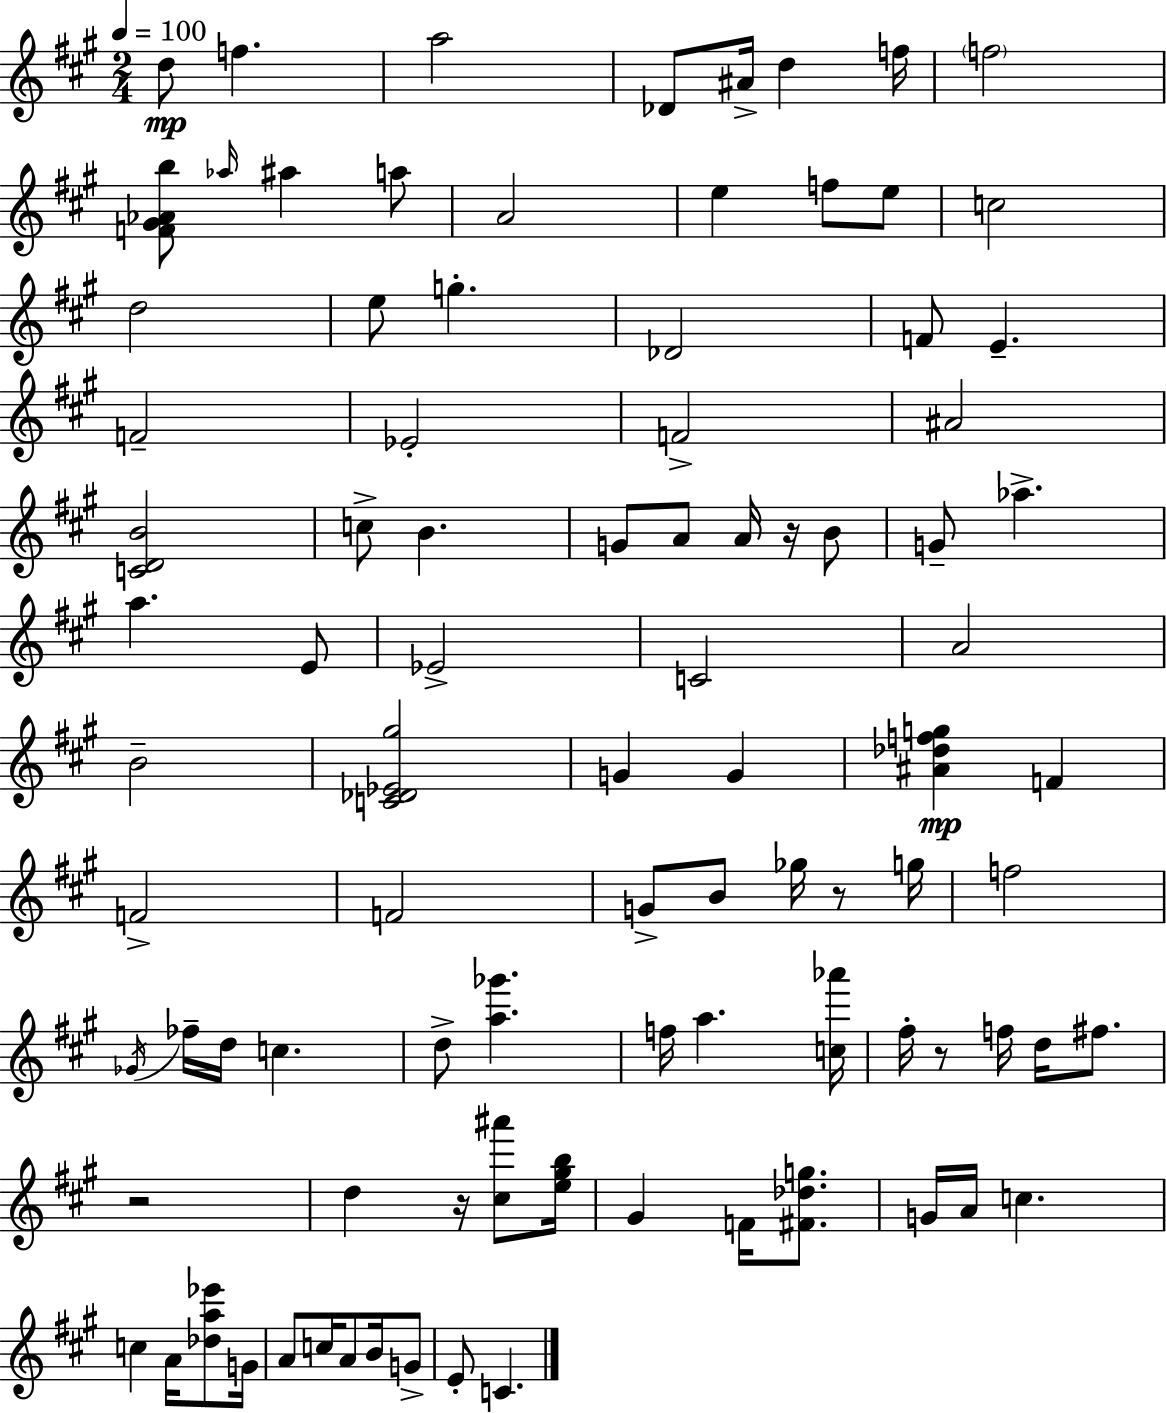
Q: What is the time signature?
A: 2/4